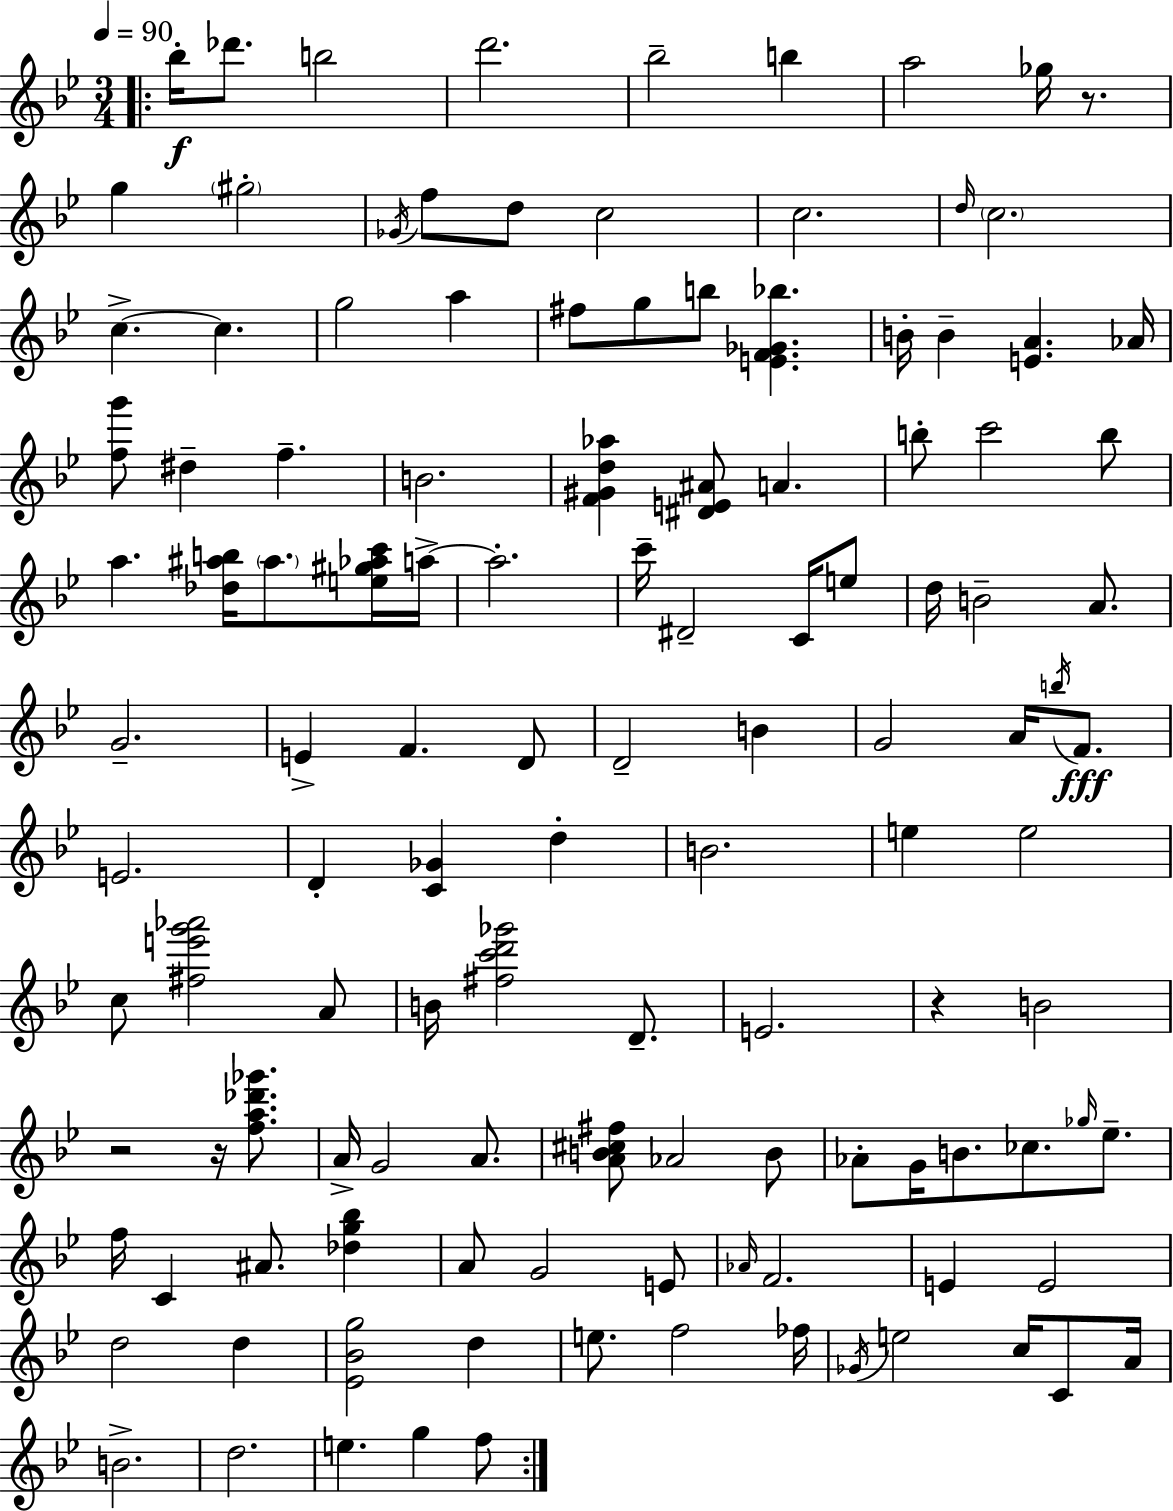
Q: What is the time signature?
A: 3/4